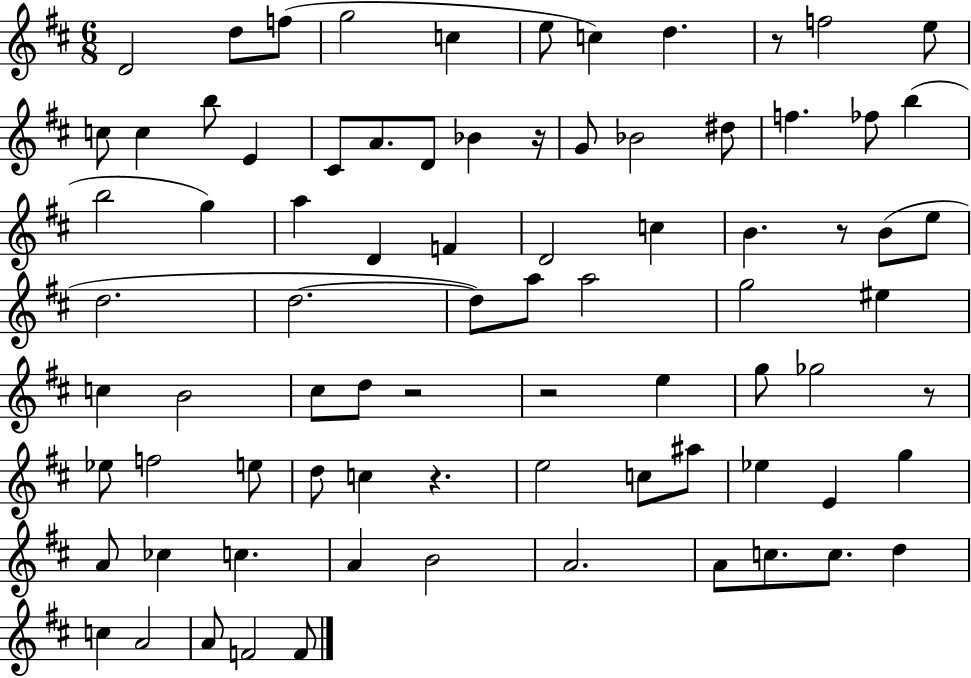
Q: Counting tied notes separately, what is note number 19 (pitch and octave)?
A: G4